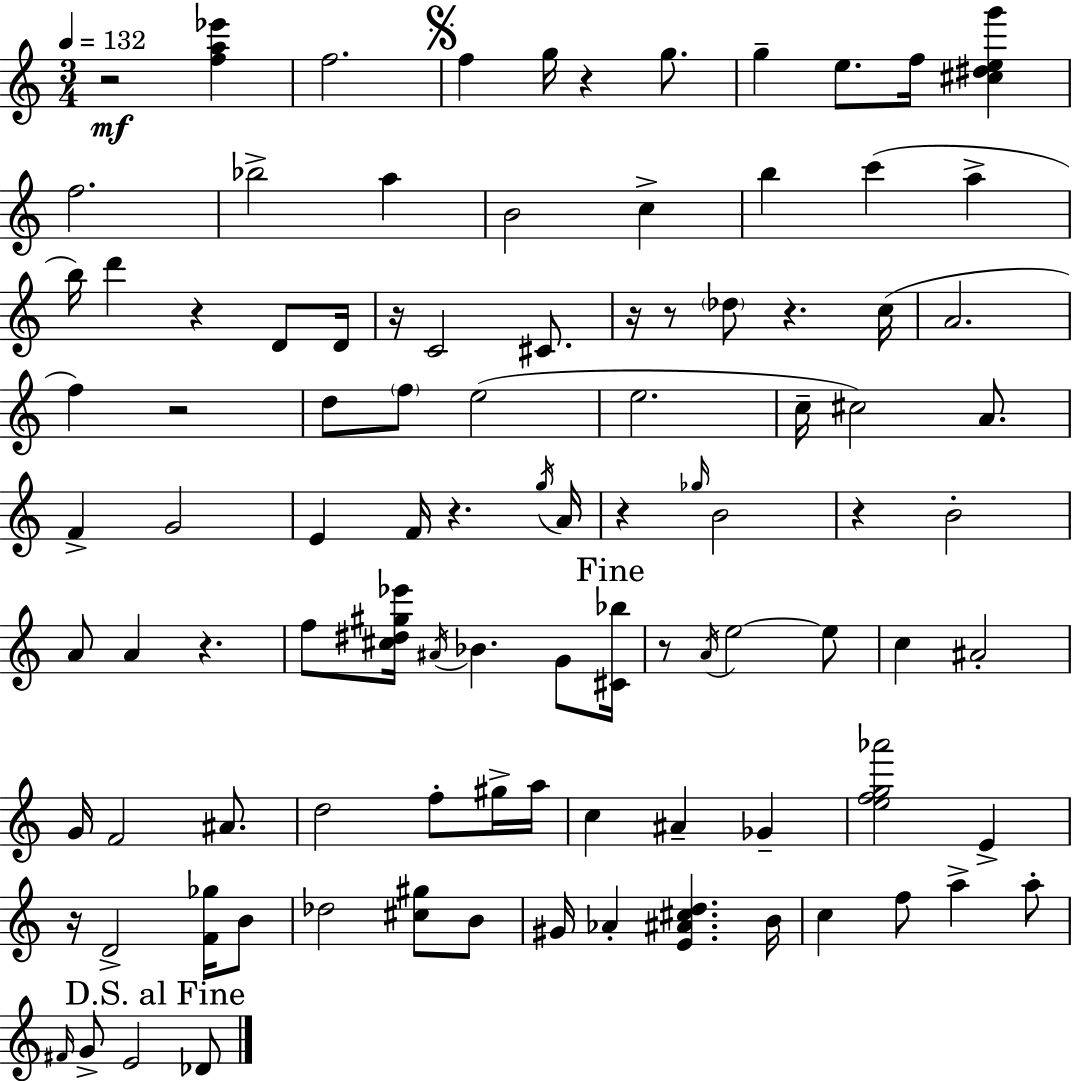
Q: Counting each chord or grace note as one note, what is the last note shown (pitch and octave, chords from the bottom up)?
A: Db4